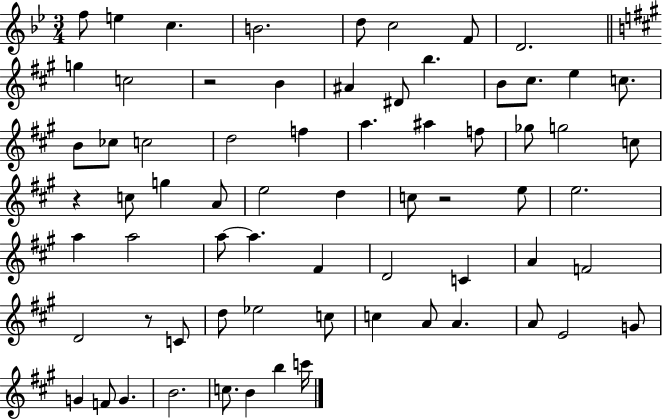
F5/e E5/q C5/q. B4/h. D5/e C5/h F4/e D4/h. G5/q C5/h R/h B4/q A#4/q D#4/e B5/q. B4/e C#5/e. E5/q C5/e. B4/e Cb5/e C5/h D5/h F5/q A5/q. A#5/q F5/e Gb5/e G5/h C5/e R/q C5/e G5/q A4/e E5/h D5/q C5/e R/h E5/e E5/h. A5/q A5/h A5/e A5/q. F#4/q D4/h C4/q A4/q F4/h D4/h R/e C4/e D5/e Eb5/h C5/e C5/q A4/e A4/q. A4/e E4/h G4/e G4/q F4/e G4/q. B4/h. C5/e. B4/q B5/q C6/s